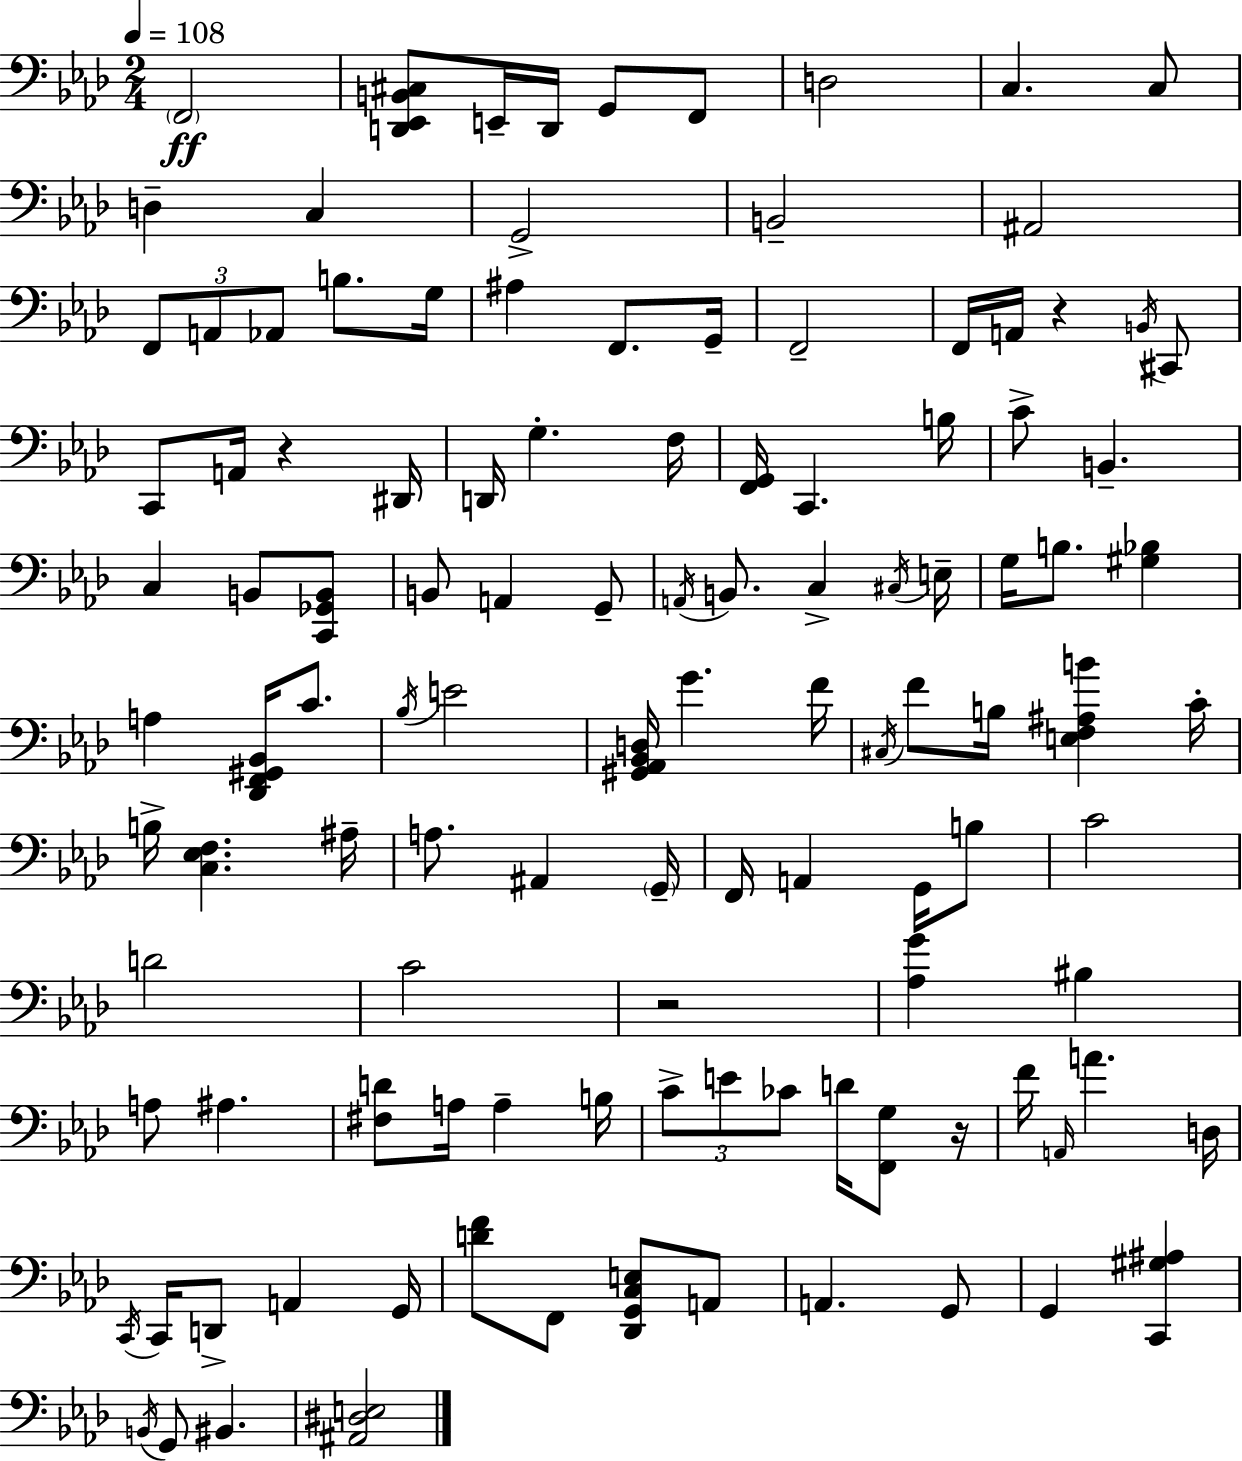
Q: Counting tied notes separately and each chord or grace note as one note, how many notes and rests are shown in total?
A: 116